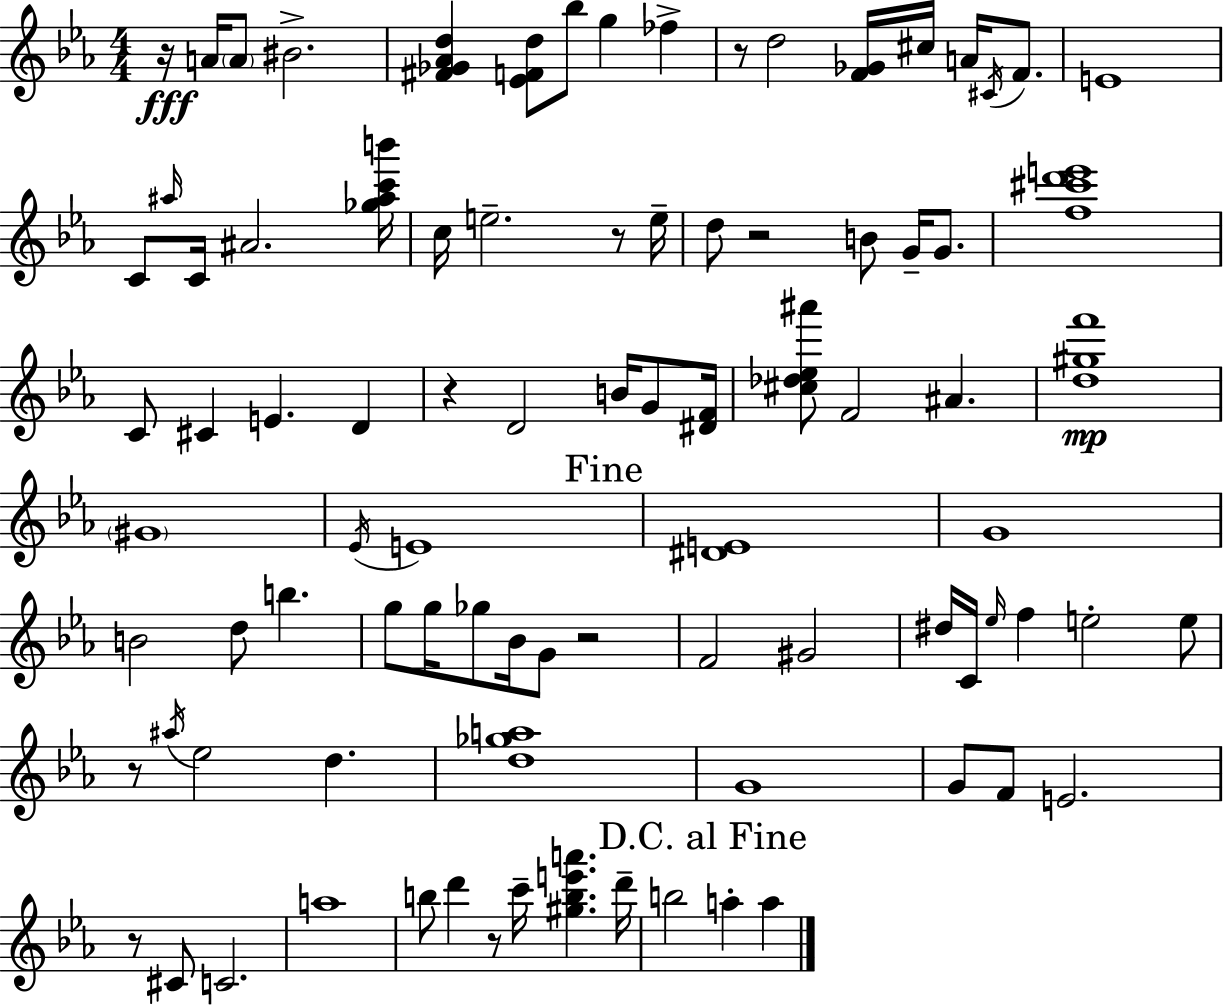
R/s A4/s A4/e B#4/h. [F#4,Gb4,Ab4,D5]/q [Eb4,F4,D5]/e Bb5/e G5/q Fb5/q R/e D5/h [F4,Gb4]/s C#5/s A4/s {C#4/s} F4/e. E4/w C4/e {A#5/s} C4/s A#4/h. [Gb5,A#5,C6,B6]/s C5/s E5/h. R/e E5/s D5/e R/h B4/e G4/s G4/e. [F5,C#6,D6,E6]/w C4/e C#4/q E4/q. D4/q R/q D4/h B4/s G4/e [D#4,F4]/s [C#5,Db5,Eb5,A#6]/e F4/h A#4/q. [D5,G#5,F6]/w G#4/w {Eb4/s} E4/w [D#4,E4]/w G4/w B4/h D5/e B5/q. G5/e G5/s Gb5/e Bb4/s G4/e R/h F4/h G#4/h D#5/s C4/s {Eb5/s} F5/q E5/h E5/e R/e {A#5/s} Eb5/h D5/q. [D5,Gb5,A5]/w G4/w G4/e F4/e E4/h. R/e C#4/e C4/h. A5/w B5/e D6/q R/e C6/s [G#5,B5,E6,A6]/q. D6/s B5/h A5/q A5/q